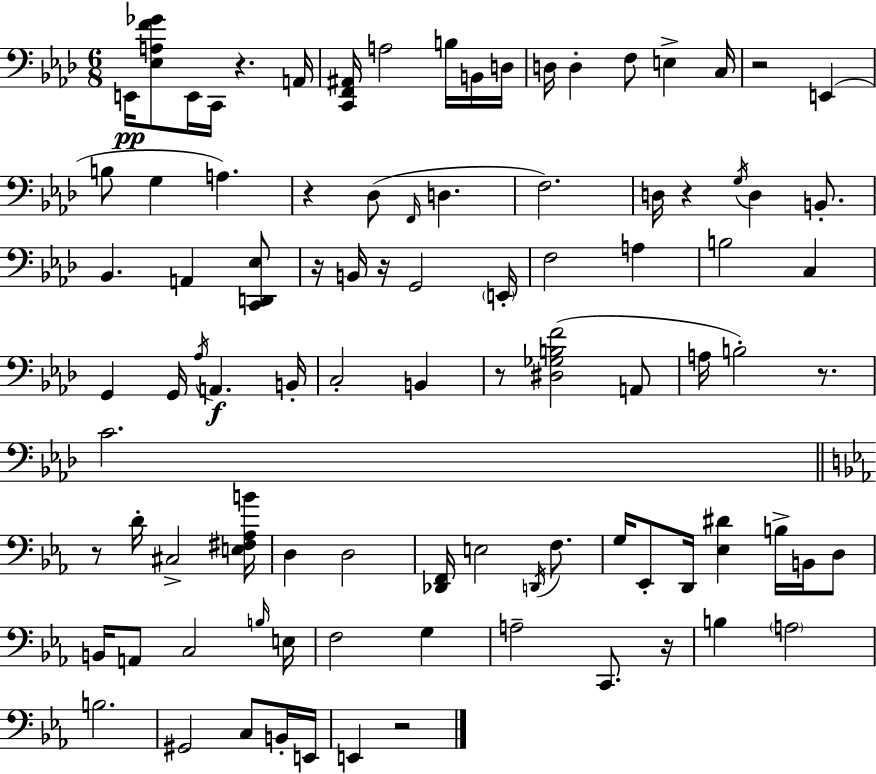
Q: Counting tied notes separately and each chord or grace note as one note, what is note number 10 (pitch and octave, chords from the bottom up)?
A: D3